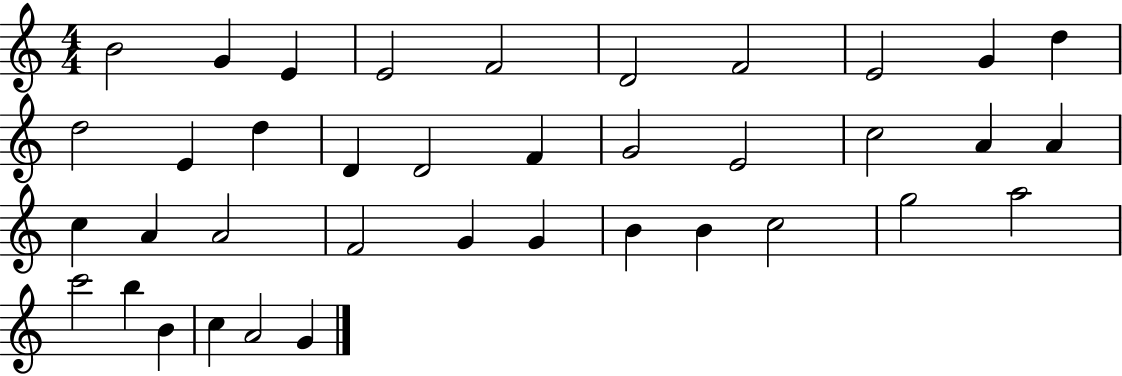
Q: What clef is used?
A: treble